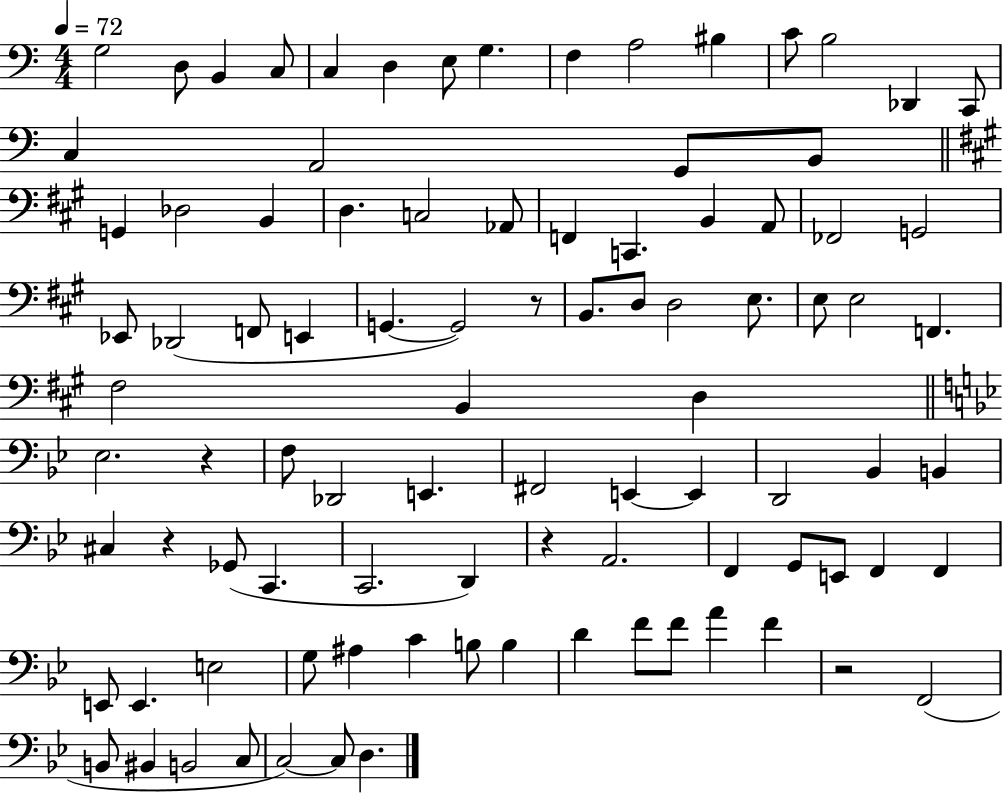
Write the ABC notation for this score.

X:1
T:
M:4/4
L:1/8
Q:1/4=72
K:C clef=bass
G,4 D, B,,2 C, | C,2 D,2 E, G,3 | F,2 A,4 ^B,2 | C B,4 _D,,2 C,, |
C,2 A,,4 G,, B,, ||
K:A clef=bass
=G,,2 _D,4 B,,2 | D,3 =C,4 _A,, | =F,,2 =C,,3 B,,2 A,, | _F,,4 =G,,4 |
_E,, (_D,,4 =F,, =E,,2 | =G,,3- =G,,4) z | B,,3/2 D, D,4 E,3/2 | E, E,4 =F,,3 |
F,4 B,,2 D,2 ||
K:Gm clef=bass
E,6 z2 | F, _D,,4 =E,,3 | ^F,,4 =E,,2- =E,,2 | D,,4 B,,2 =B,,2 |
^C,2 z2 (_G,, =C,,3 | C,,6 D,,2) | z2 A,,6 | F,,2 G,, =E,, F,,2 F,,2 |
=E,, =E,,3 =E,4 | G, ^A,2 C2 =B, =B,2 | D2 F F A2 F2 | z4 (F,,4 |
=B,, ^B,,2 =B,,4 C, | C,4-) C, D,3 |]